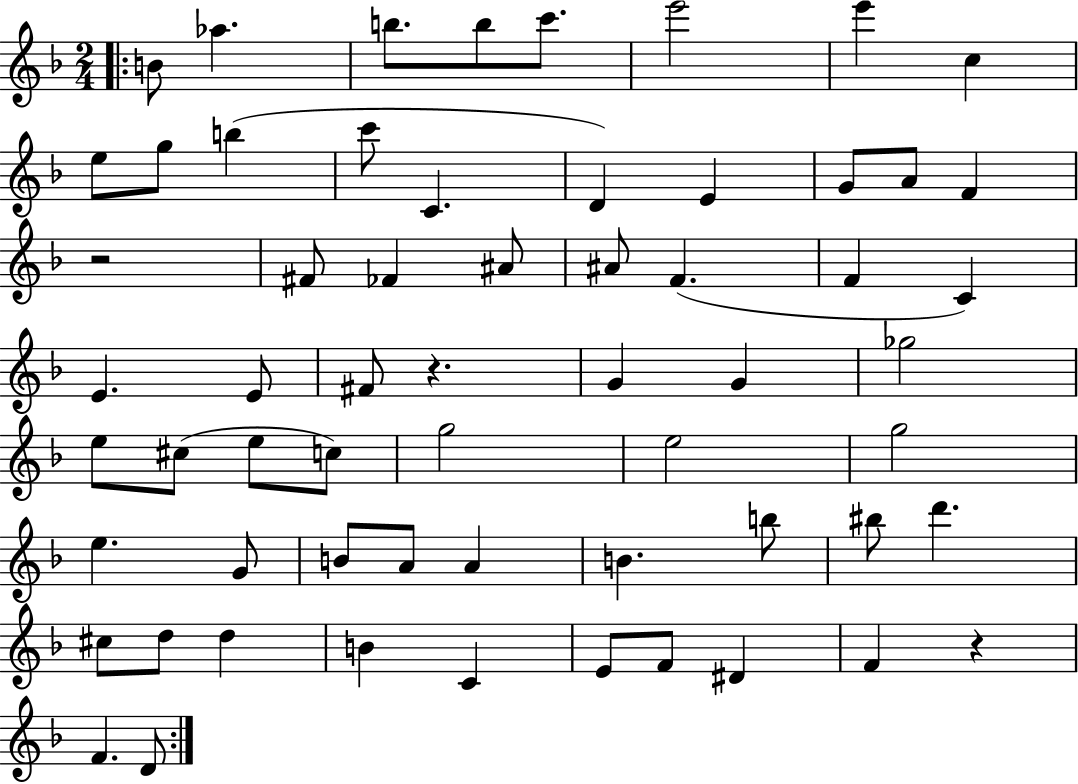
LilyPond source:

{
  \clef treble
  \numericTimeSignature
  \time 2/4
  \key f \major
  \repeat volta 2 { \bar ".|:" b'8 aes''4. | b''8. b''8 c'''8. | e'''2 | e'''4 c''4 | \break e''8 g''8 b''4( | c'''8 c'4. | d'4) e'4 | g'8 a'8 f'4 | \break r2 | fis'8 fes'4 ais'8 | ais'8 f'4.( | f'4 c'4) | \break e'4. e'8 | fis'8 r4. | g'4 g'4 | ges''2 | \break e''8 cis''8( e''8 c''8) | g''2 | e''2 | g''2 | \break e''4. g'8 | b'8 a'8 a'4 | b'4. b''8 | bis''8 d'''4. | \break cis''8 d''8 d''4 | b'4 c'4 | e'8 f'8 dis'4 | f'4 r4 | \break f'4. d'8 | }
}